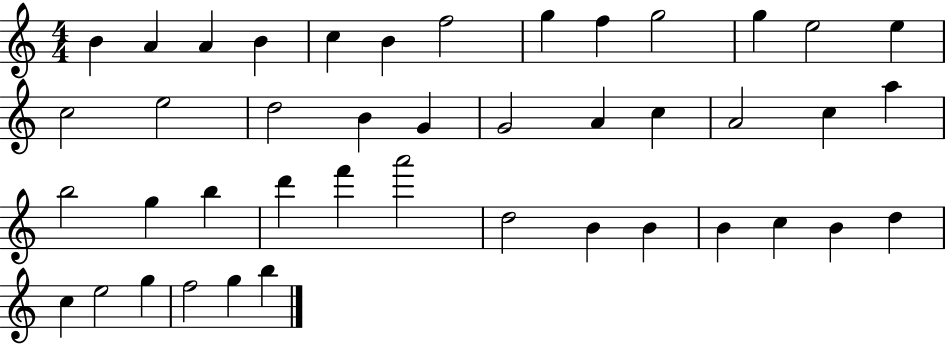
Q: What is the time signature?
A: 4/4